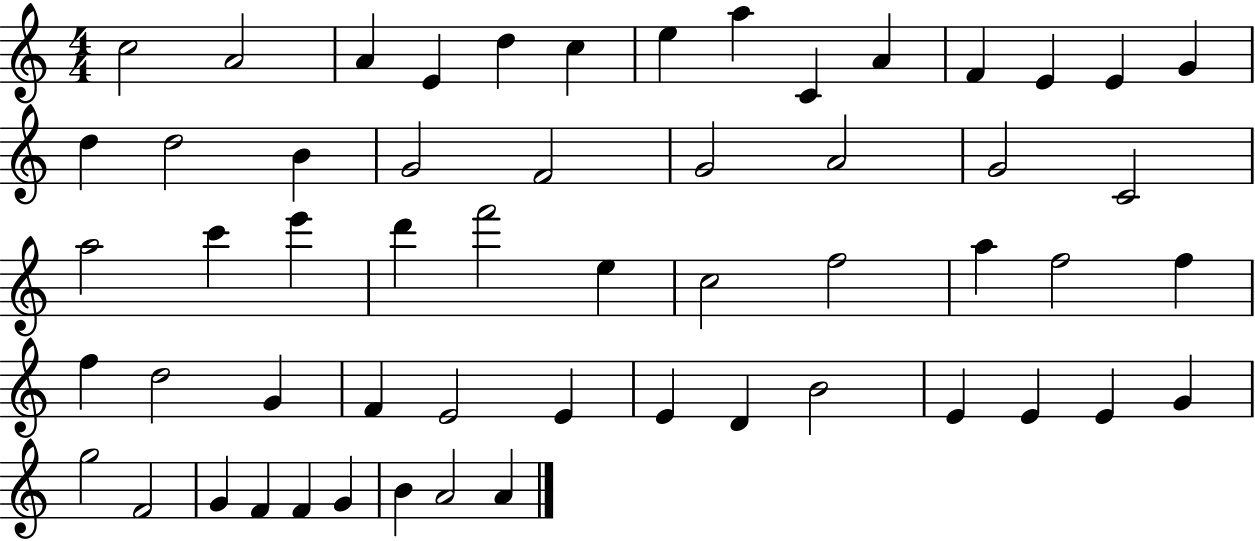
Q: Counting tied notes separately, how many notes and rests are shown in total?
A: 56